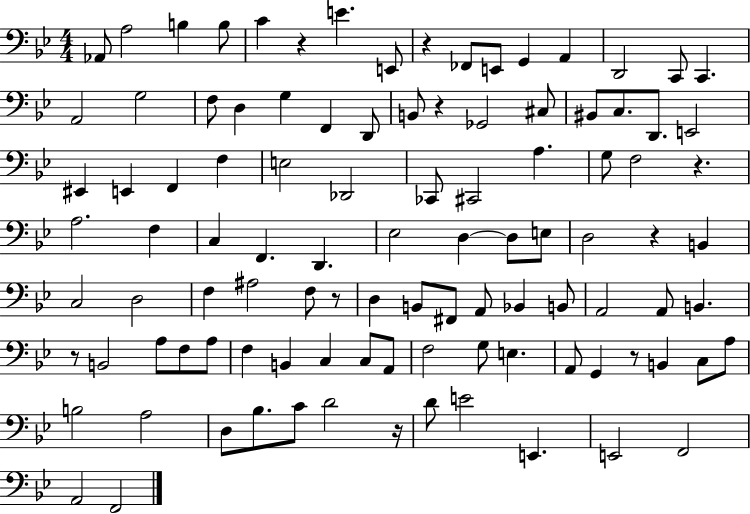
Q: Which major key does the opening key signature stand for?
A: Bb major